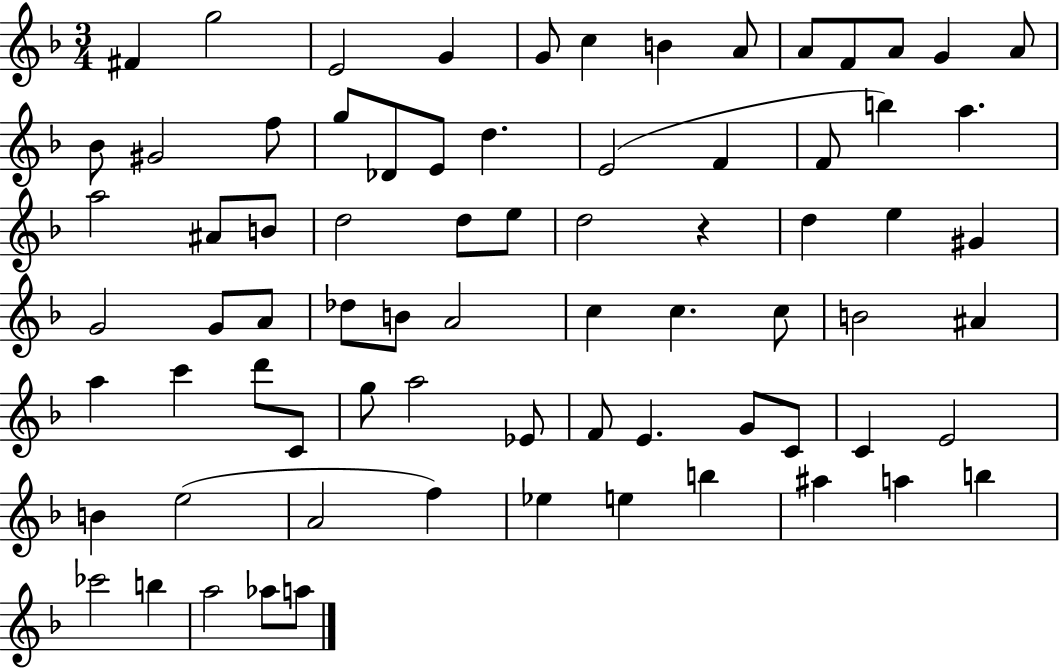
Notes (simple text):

F#4/q G5/h E4/h G4/q G4/e C5/q B4/q A4/e A4/e F4/e A4/e G4/q A4/e Bb4/e G#4/h F5/e G5/e Db4/e E4/e D5/q. E4/h F4/q F4/e B5/q A5/q. A5/h A#4/e B4/e D5/h D5/e E5/e D5/h R/q D5/q E5/q G#4/q G4/h G4/e A4/e Db5/e B4/e A4/h C5/q C5/q. C5/e B4/h A#4/q A5/q C6/q D6/e C4/e G5/e A5/h Eb4/e F4/e E4/q. G4/e C4/e C4/q E4/h B4/q E5/h A4/h F5/q Eb5/q E5/q B5/q A#5/q A5/q B5/q Cb6/h B5/q A5/h Ab5/e A5/e